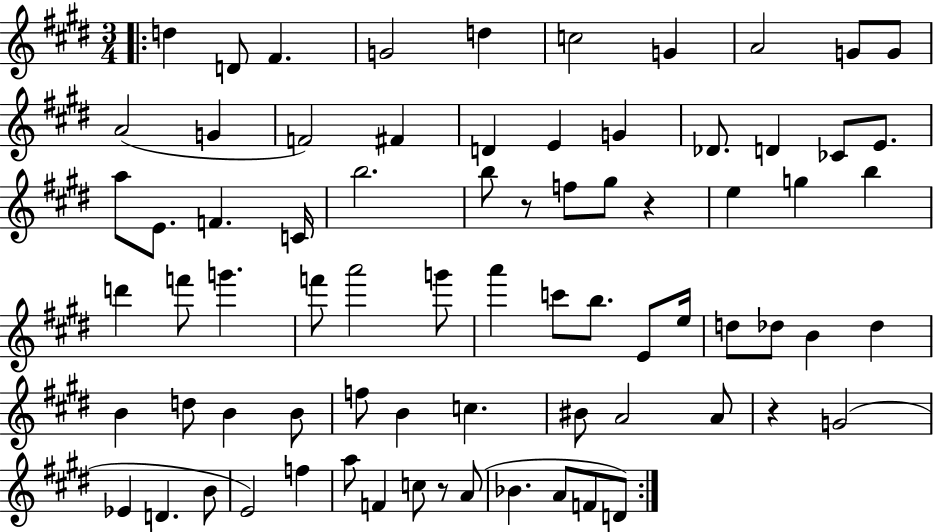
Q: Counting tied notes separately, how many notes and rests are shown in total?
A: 75